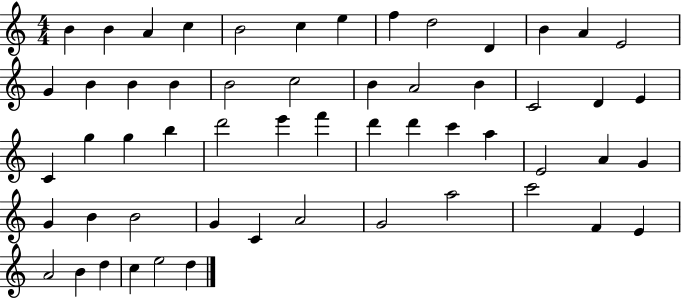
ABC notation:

X:1
T:
M:4/4
L:1/8
K:C
B2 B2 A2 c2 | B4 c2 e2 | f2 d4 D2 | B2 A2 E4 |
G2 B2 B2 B2 | B4 c4 | B2 A4 B2 | C4 D2 E2 |
C2 g2 g2 b2 | d'4 e'2 f'2 | d'2 d'2 c'2 a2 | E4 A2 G2 |
G2 B2 B4 | G2 C2 A4 | G4 a4 | c'4 F2 E2 |
A4 B2 d2 | c2 e4 d2 |]